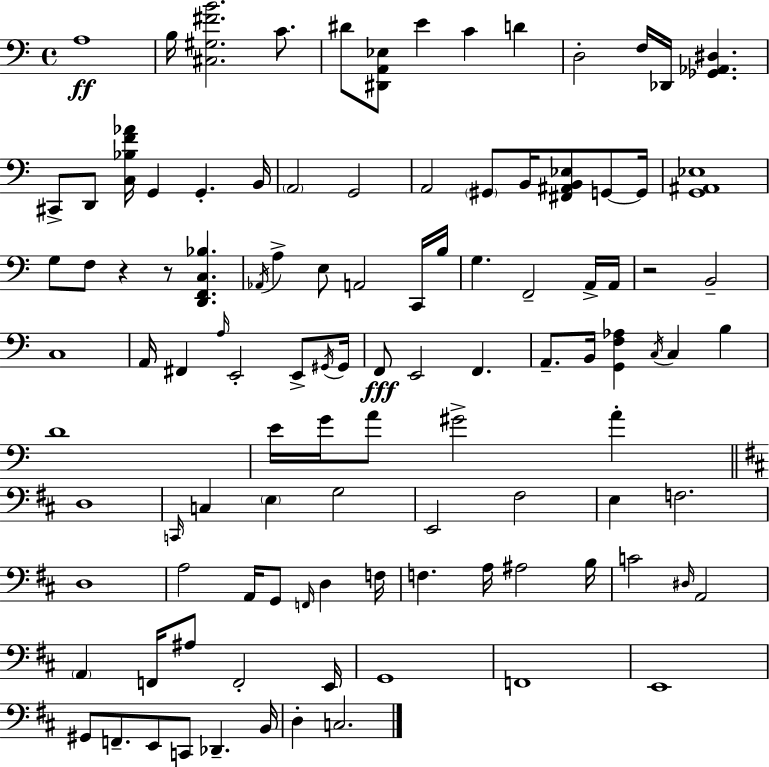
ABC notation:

X:1
T:
M:C
L:1/8
K:C clef=bass
!ff!A,8 | B,/2 [^C,^G,^FB]6 =C3/2 | ^D [^D,,A,,_E,] =E2 C2 =D2 | .D,4 F,/2 _D,,/2 [_G,,_A,,^D,]3 |
!accent!^C,, D,, [=C,_B,F_A]/2 G,,2 .G,,3 =B,,/2 | A,,4 G,,4 | A,,4 ^G,, B,,/2 [^F,,^A,,B,,_E,] =G,,- =G,,/2 | [G,,^A,,_E,]8 |
G, F, z2 z [D,,F,,C,_B,]3 | {/_A,,/2} !accent!=A,2 E, =A,,4 C,,/2 B,/2 | G,3 !tenuto!F,,4 !accent!A,,/2 A,,/2 | z4 !tenuto!B,,4 |
C,8 | A,,/2 ^F,,2 {A,/2} .E,,4 !accent!E,, {/^G,,/2} ^G,,/2 | !fff!F,, E,,4 F,,3 | !tenuto!A,,3/2 B,,/2 [G,,F,_A,]2 {/C,/2} C,2 B,2 |
D8 | E/2 G/2 A !accent!^G4 .A2 ||
K:D clef=bass
D,8 | {=C,,/2} =C,2 E,2 G,4 | E,,4 F,4 | E,2 =F,6 |
D,8 | A,4 A,,/2 G,, {=F,,/2} D,2 =F,/2 | =F,3 A,/2 ^A,4 B,/2 | =C4 {^D,/2} A,,4 |
A,,2 =F,,/2 ^A, .=F,,4 E,,/2 | G,,8 | =F,,8 | E,,8 |
^G,, !tenuto!=F,,3/2 E,, =C,, !tenuto!_D,,3 B,,/2 | .D,2 =C,6 |]